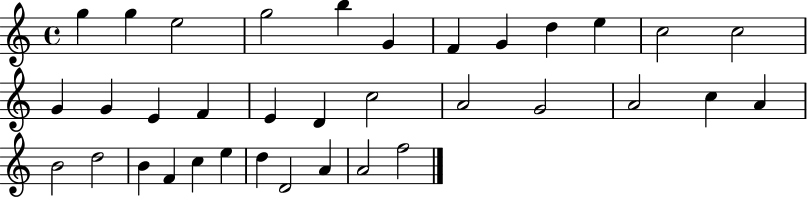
{
  \clef treble
  \time 4/4
  \defaultTimeSignature
  \key c \major
  g''4 g''4 e''2 | g''2 b''4 g'4 | f'4 g'4 d''4 e''4 | c''2 c''2 | \break g'4 g'4 e'4 f'4 | e'4 d'4 c''2 | a'2 g'2 | a'2 c''4 a'4 | \break b'2 d''2 | b'4 f'4 c''4 e''4 | d''4 d'2 a'4 | a'2 f''2 | \break \bar "|."
}